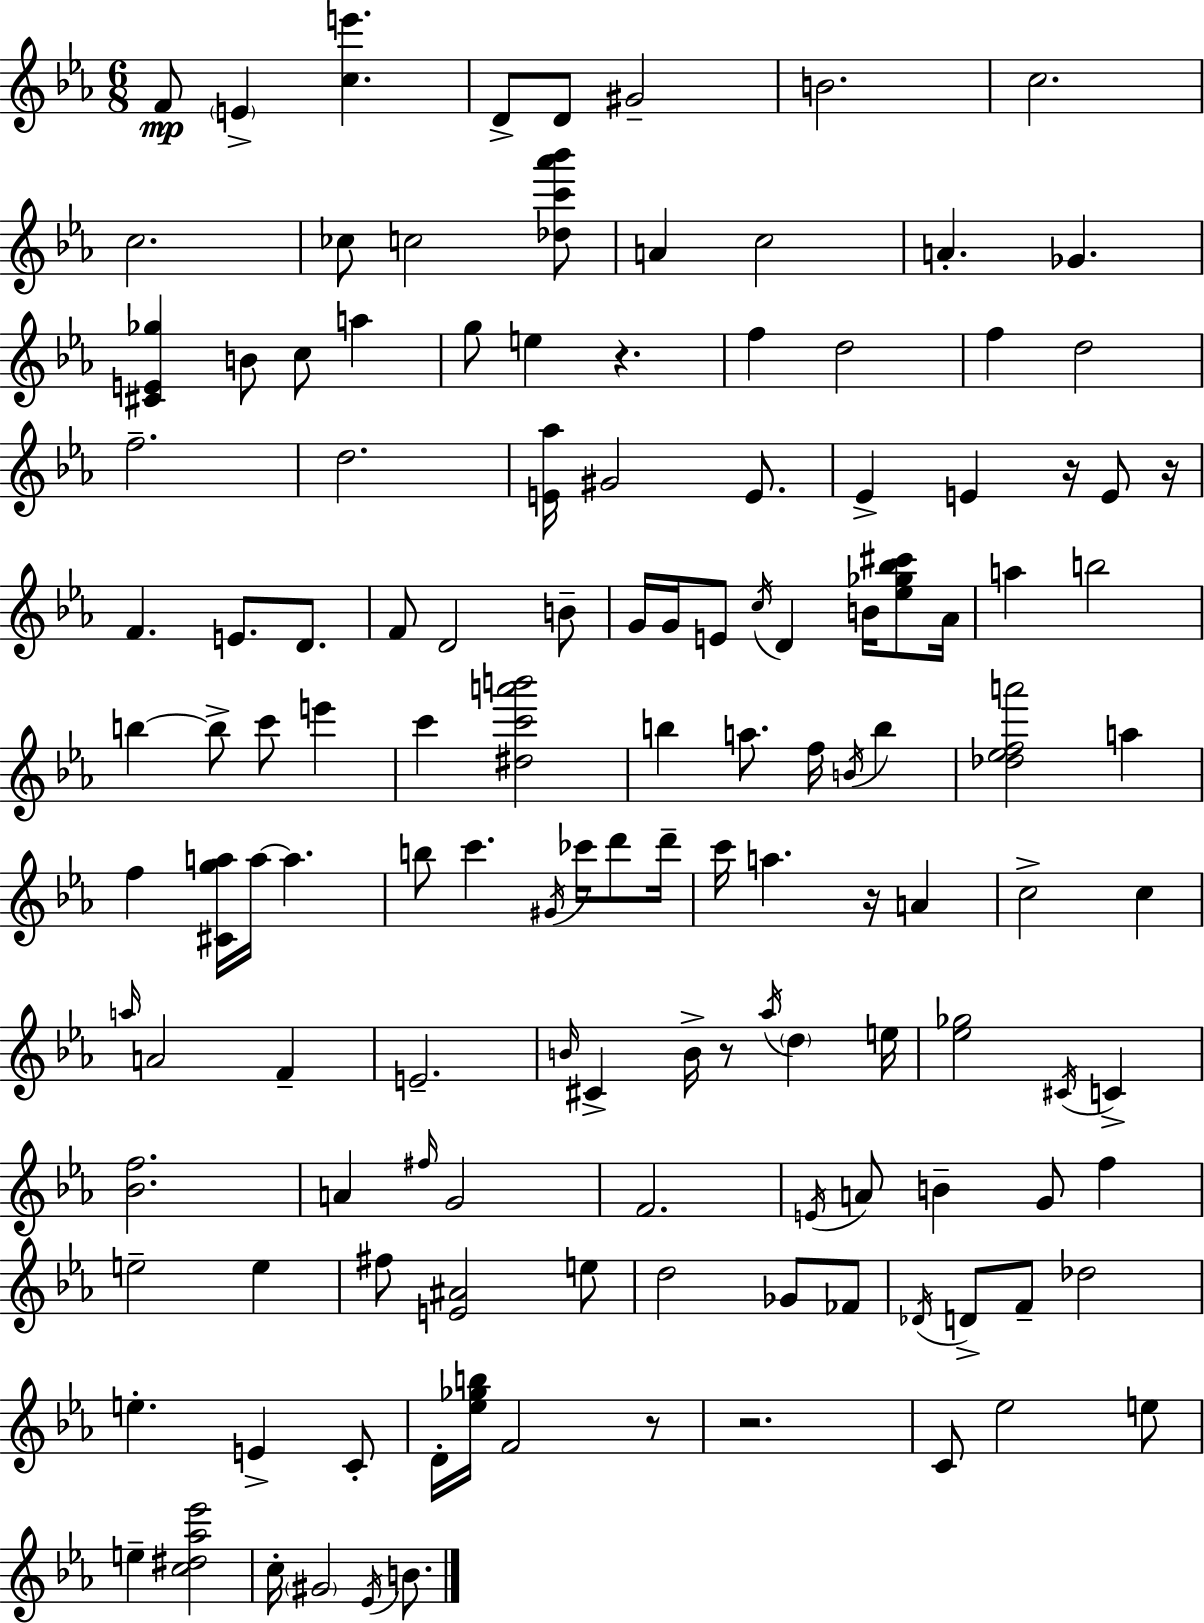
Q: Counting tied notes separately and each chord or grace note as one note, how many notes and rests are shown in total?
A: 135